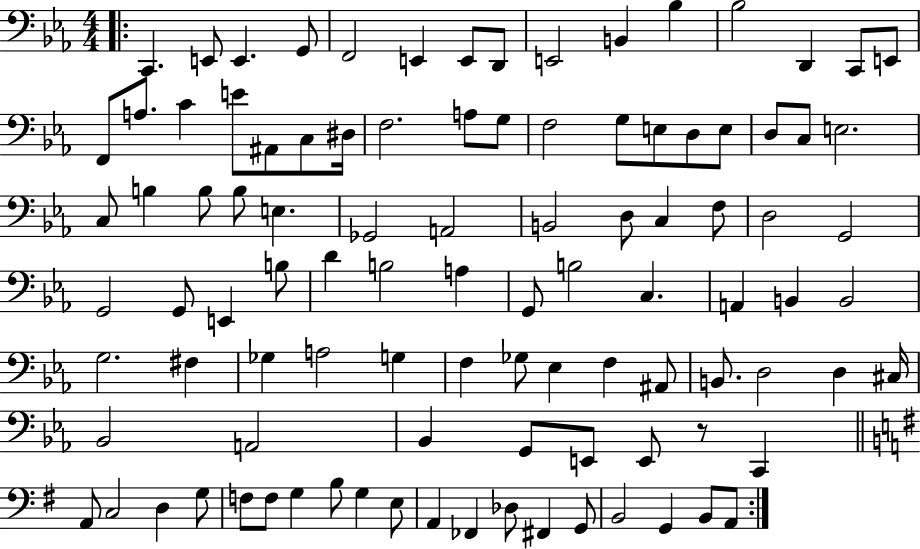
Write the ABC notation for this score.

X:1
T:
M:4/4
L:1/8
K:Eb clef=bass
|: C,,3 =E,, =E,,3 G,, | F,,4 =E,,2 =E,, D,, | =E,,4 =B,,2 _B,2 | B,4 D,,2 C,, =E,, |
F,, =A,3/2 C2 =E ^A,, C, ^D,/2 | F,6 =A, G, | F,4 G, =E, D, =E, | D, C, =E,6 |
C, =B,2 =B, =B, =E,3 | _G,,4 =A,,4 | =B,,4 D, C,2 F, | D,4 G,,4 |
G,,4 G,, =E,,2 =B, | D2 =B,4 =A,2 | G,, =B,4 C,3 | =A,,2 =B,,2 =B,,4 |
G,6 ^F,2 | _G,2 =A,4 =G,2 | F,2 _G, E,2 F,2 ^A,, | =B,,3/2 D,4 D,2 ^C,/2 |
B,,4 =A,,4 | B,,2 G,, =E,, =E,, z C,,2 ||
K:G clef=bass
A,, C,4 D,2 G, | =F, =F, G,2 B, G,2 E, | A,,2 _F,,2 _D, ^F,,2 G,, | B,,4 G,,2 B,, A,, :|